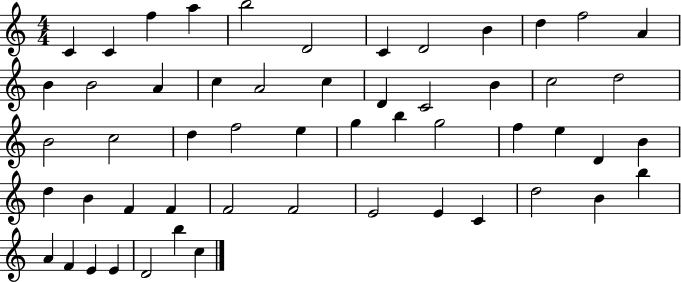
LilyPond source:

{
  \clef treble
  \numericTimeSignature
  \time 4/4
  \key c \major
  c'4 c'4 f''4 a''4 | b''2 d'2 | c'4 d'2 b'4 | d''4 f''2 a'4 | \break b'4 b'2 a'4 | c''4 a'2 c''4 | d'4 c'2 b'4 | c''2 d''2 | \break b'2 c''2 | d''4 f''2 e''4 | g''4 b''4 g''2 | f''4 e''4 d'4 b'4 | \break d''4 b'4 f'4 f'4 | f'2 f'2 | e'2 e'4 c'4 | d''2 b'4 b''4 | \break a'4 f'4 e'4 e'4 | d'2 b''4 c''4 | \bar "|."
}